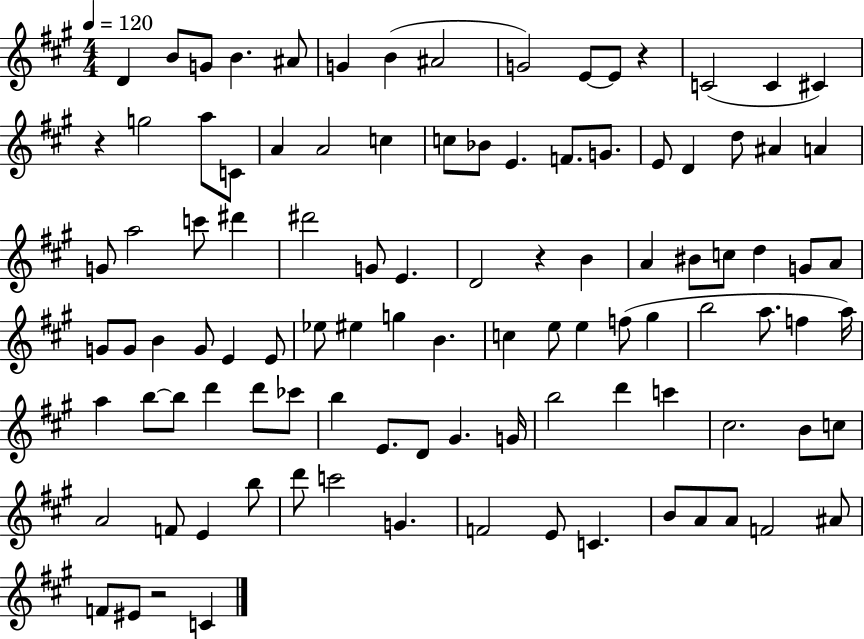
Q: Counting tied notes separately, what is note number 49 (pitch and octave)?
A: G4